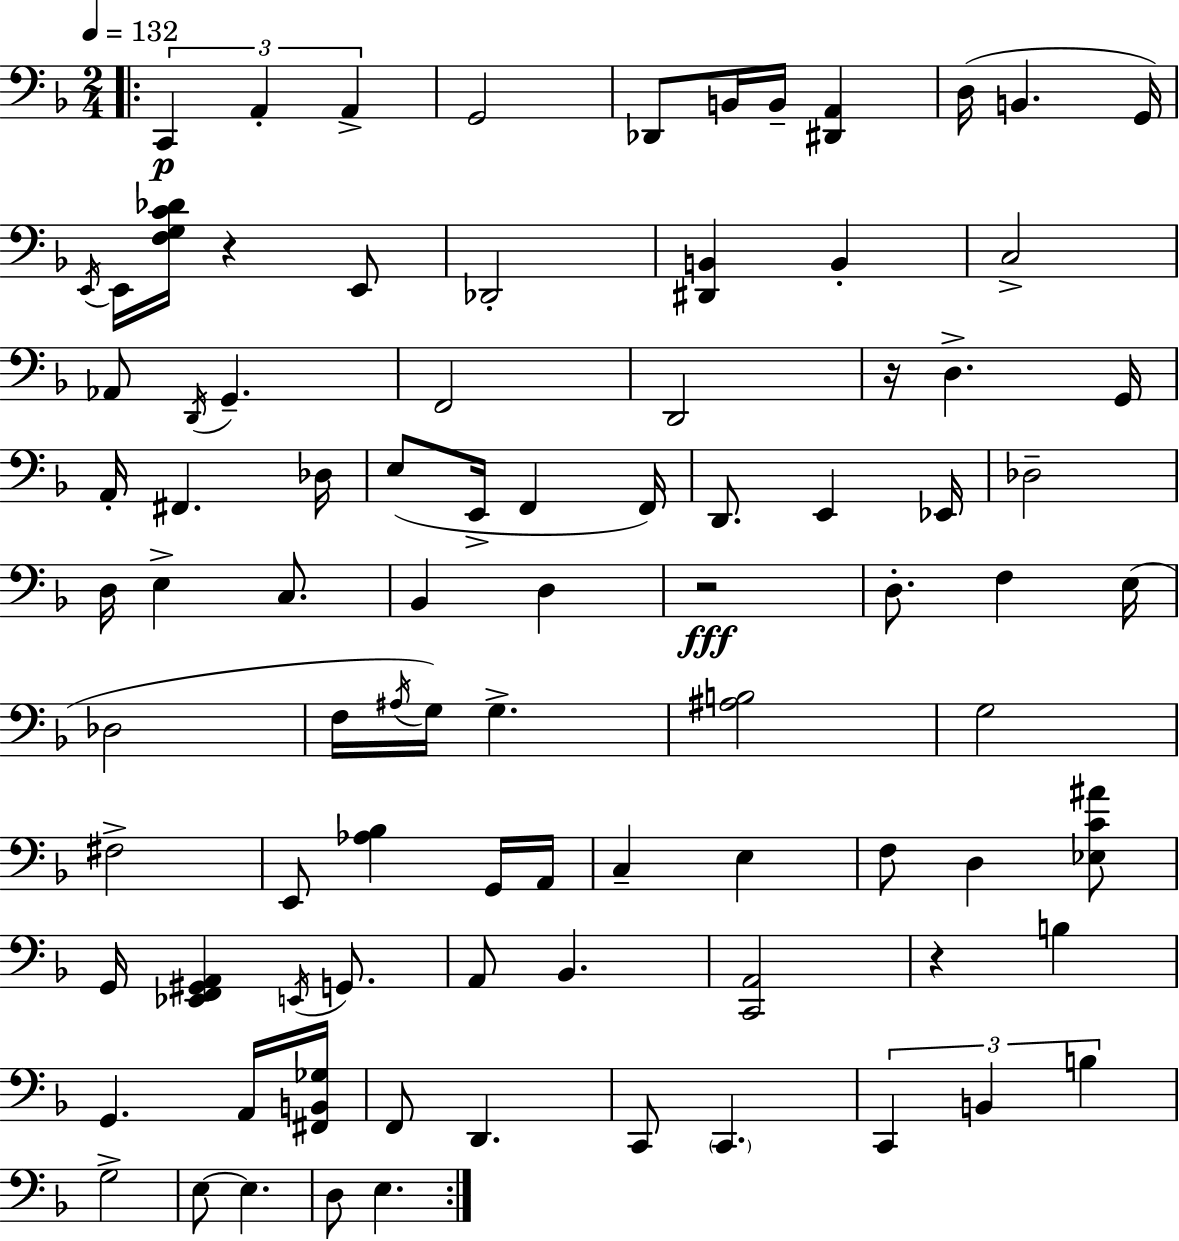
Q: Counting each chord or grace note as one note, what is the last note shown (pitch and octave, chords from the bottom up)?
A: E3